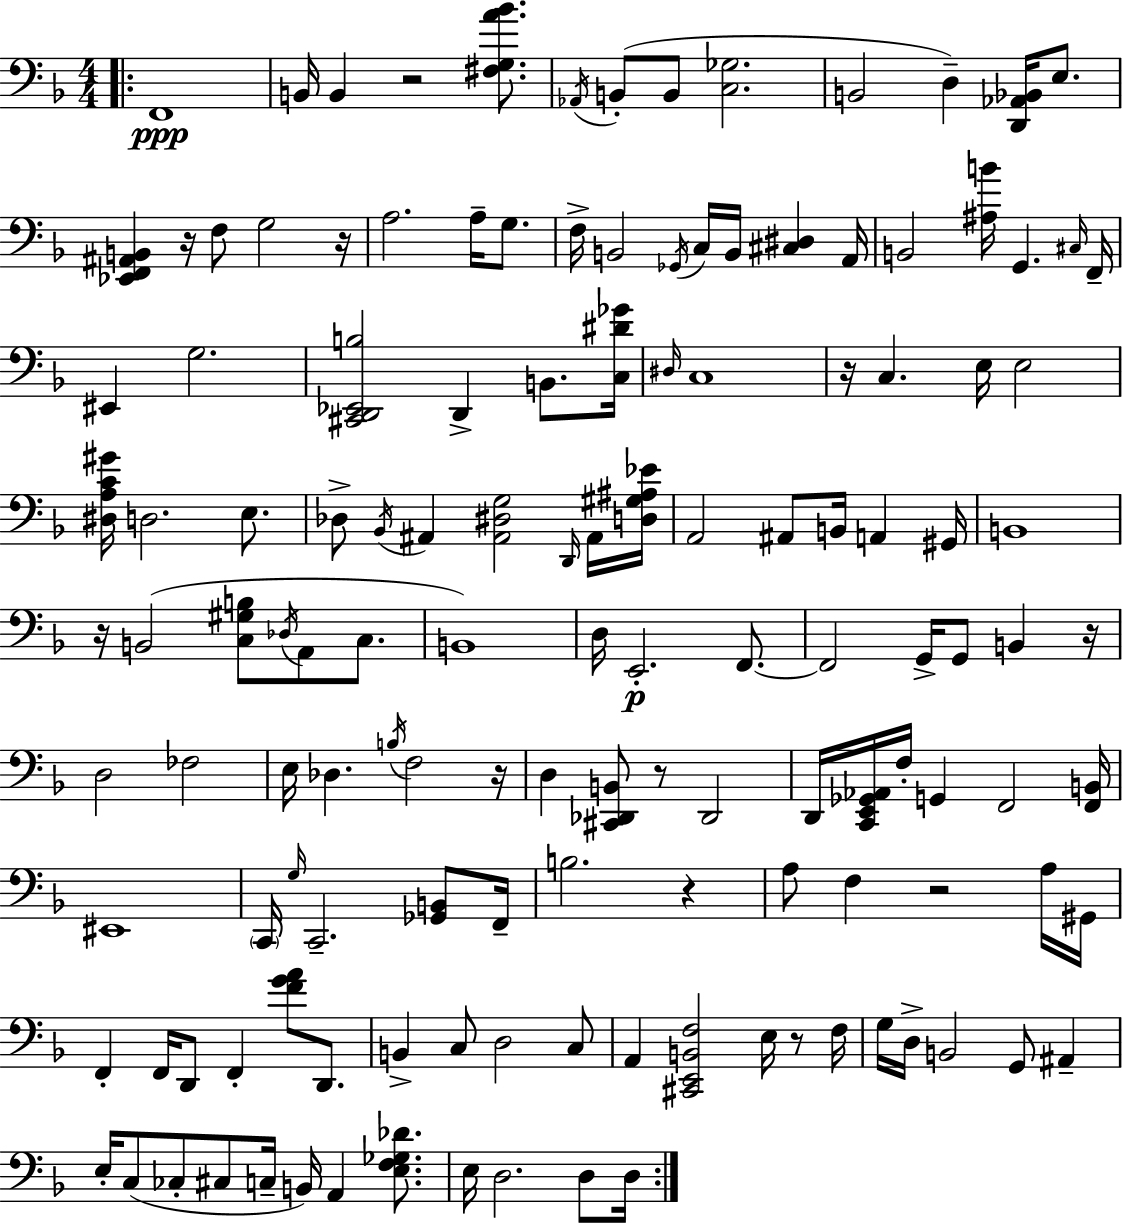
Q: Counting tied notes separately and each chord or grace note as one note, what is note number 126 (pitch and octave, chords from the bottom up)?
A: D3